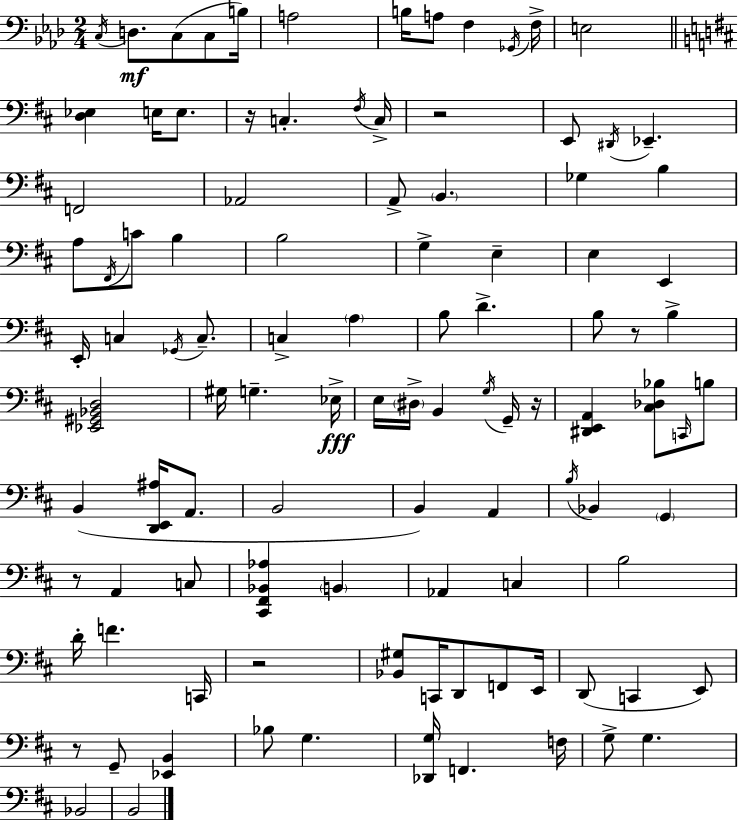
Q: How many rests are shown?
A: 7